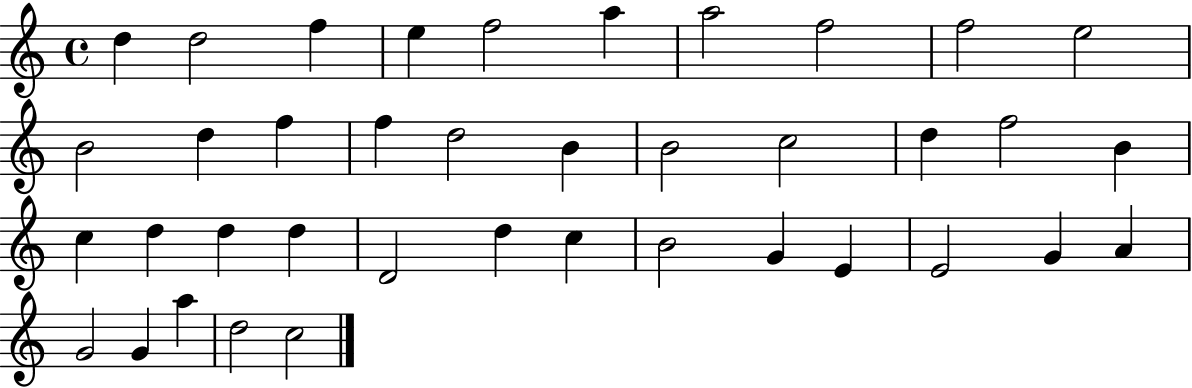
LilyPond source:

{
  \clef treble
  \time 4/4
  \defaultTimeSignature
  \key c \major
  d''4 d''2 f''4 | e''4 f''2 a''4 | a''2 f''2 | f''2 e''2 | \break b'2 d''4 f''4 | f''4 d''2 b'4 | b'2 c''2 | d''4 f''2 b'4 | \break c''4 d''4 d''4 d''4 | d'2 d''4 c''4 | b'2 g'4 e'4 | e'2 g'4 a'4 | \break g'2 g'4 a''4 | d''2 c''2 | \bar "|."
}